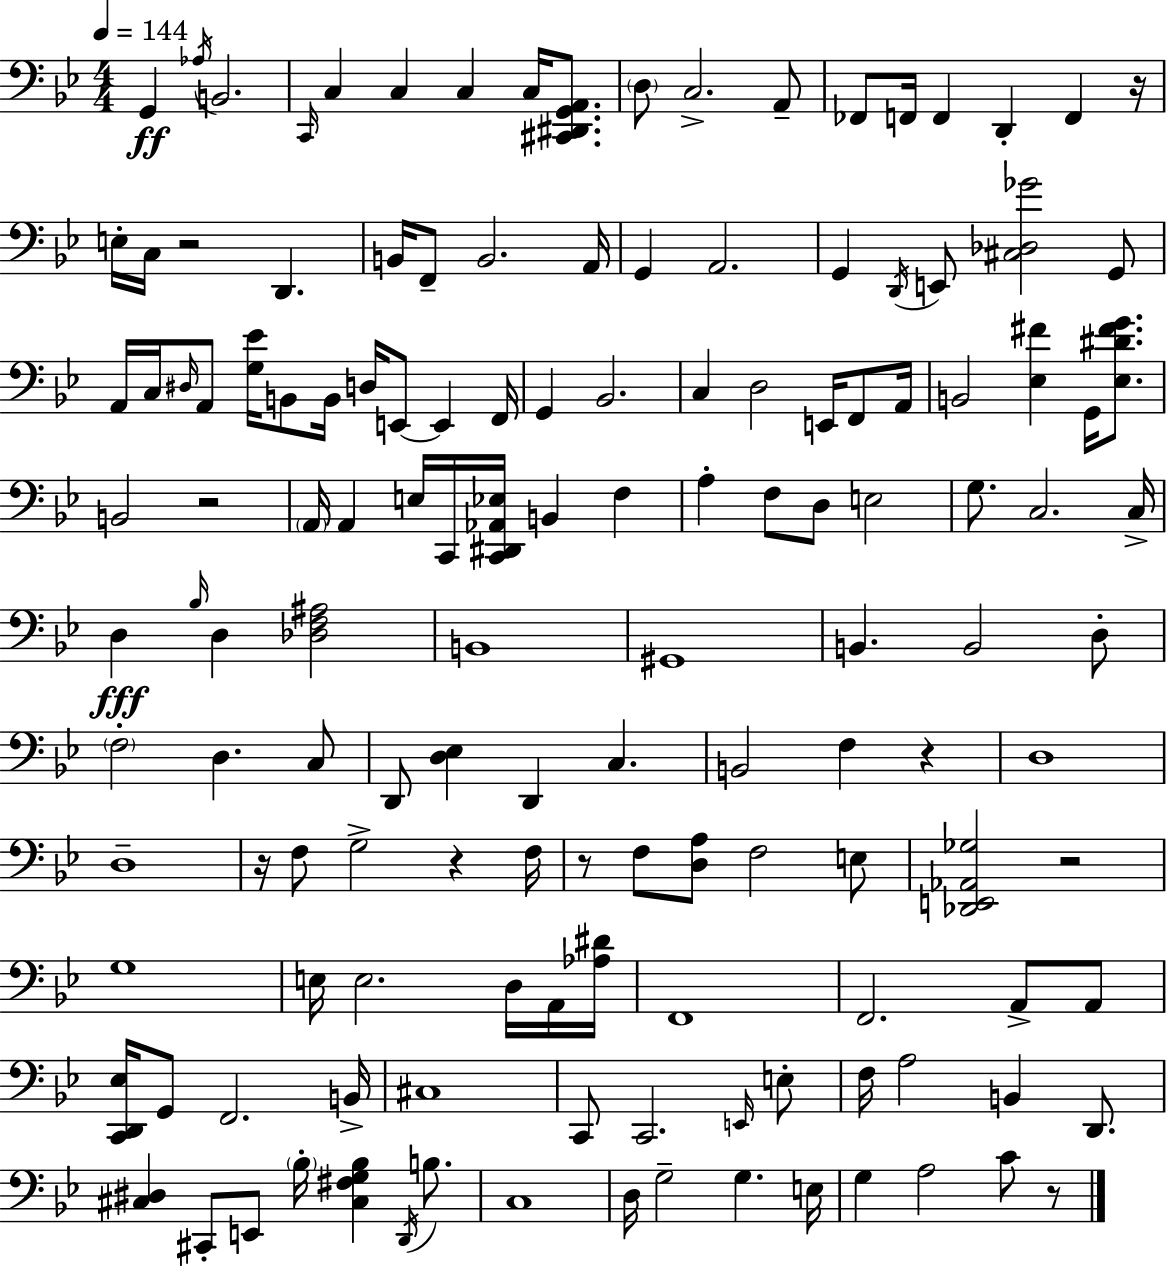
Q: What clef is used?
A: bass